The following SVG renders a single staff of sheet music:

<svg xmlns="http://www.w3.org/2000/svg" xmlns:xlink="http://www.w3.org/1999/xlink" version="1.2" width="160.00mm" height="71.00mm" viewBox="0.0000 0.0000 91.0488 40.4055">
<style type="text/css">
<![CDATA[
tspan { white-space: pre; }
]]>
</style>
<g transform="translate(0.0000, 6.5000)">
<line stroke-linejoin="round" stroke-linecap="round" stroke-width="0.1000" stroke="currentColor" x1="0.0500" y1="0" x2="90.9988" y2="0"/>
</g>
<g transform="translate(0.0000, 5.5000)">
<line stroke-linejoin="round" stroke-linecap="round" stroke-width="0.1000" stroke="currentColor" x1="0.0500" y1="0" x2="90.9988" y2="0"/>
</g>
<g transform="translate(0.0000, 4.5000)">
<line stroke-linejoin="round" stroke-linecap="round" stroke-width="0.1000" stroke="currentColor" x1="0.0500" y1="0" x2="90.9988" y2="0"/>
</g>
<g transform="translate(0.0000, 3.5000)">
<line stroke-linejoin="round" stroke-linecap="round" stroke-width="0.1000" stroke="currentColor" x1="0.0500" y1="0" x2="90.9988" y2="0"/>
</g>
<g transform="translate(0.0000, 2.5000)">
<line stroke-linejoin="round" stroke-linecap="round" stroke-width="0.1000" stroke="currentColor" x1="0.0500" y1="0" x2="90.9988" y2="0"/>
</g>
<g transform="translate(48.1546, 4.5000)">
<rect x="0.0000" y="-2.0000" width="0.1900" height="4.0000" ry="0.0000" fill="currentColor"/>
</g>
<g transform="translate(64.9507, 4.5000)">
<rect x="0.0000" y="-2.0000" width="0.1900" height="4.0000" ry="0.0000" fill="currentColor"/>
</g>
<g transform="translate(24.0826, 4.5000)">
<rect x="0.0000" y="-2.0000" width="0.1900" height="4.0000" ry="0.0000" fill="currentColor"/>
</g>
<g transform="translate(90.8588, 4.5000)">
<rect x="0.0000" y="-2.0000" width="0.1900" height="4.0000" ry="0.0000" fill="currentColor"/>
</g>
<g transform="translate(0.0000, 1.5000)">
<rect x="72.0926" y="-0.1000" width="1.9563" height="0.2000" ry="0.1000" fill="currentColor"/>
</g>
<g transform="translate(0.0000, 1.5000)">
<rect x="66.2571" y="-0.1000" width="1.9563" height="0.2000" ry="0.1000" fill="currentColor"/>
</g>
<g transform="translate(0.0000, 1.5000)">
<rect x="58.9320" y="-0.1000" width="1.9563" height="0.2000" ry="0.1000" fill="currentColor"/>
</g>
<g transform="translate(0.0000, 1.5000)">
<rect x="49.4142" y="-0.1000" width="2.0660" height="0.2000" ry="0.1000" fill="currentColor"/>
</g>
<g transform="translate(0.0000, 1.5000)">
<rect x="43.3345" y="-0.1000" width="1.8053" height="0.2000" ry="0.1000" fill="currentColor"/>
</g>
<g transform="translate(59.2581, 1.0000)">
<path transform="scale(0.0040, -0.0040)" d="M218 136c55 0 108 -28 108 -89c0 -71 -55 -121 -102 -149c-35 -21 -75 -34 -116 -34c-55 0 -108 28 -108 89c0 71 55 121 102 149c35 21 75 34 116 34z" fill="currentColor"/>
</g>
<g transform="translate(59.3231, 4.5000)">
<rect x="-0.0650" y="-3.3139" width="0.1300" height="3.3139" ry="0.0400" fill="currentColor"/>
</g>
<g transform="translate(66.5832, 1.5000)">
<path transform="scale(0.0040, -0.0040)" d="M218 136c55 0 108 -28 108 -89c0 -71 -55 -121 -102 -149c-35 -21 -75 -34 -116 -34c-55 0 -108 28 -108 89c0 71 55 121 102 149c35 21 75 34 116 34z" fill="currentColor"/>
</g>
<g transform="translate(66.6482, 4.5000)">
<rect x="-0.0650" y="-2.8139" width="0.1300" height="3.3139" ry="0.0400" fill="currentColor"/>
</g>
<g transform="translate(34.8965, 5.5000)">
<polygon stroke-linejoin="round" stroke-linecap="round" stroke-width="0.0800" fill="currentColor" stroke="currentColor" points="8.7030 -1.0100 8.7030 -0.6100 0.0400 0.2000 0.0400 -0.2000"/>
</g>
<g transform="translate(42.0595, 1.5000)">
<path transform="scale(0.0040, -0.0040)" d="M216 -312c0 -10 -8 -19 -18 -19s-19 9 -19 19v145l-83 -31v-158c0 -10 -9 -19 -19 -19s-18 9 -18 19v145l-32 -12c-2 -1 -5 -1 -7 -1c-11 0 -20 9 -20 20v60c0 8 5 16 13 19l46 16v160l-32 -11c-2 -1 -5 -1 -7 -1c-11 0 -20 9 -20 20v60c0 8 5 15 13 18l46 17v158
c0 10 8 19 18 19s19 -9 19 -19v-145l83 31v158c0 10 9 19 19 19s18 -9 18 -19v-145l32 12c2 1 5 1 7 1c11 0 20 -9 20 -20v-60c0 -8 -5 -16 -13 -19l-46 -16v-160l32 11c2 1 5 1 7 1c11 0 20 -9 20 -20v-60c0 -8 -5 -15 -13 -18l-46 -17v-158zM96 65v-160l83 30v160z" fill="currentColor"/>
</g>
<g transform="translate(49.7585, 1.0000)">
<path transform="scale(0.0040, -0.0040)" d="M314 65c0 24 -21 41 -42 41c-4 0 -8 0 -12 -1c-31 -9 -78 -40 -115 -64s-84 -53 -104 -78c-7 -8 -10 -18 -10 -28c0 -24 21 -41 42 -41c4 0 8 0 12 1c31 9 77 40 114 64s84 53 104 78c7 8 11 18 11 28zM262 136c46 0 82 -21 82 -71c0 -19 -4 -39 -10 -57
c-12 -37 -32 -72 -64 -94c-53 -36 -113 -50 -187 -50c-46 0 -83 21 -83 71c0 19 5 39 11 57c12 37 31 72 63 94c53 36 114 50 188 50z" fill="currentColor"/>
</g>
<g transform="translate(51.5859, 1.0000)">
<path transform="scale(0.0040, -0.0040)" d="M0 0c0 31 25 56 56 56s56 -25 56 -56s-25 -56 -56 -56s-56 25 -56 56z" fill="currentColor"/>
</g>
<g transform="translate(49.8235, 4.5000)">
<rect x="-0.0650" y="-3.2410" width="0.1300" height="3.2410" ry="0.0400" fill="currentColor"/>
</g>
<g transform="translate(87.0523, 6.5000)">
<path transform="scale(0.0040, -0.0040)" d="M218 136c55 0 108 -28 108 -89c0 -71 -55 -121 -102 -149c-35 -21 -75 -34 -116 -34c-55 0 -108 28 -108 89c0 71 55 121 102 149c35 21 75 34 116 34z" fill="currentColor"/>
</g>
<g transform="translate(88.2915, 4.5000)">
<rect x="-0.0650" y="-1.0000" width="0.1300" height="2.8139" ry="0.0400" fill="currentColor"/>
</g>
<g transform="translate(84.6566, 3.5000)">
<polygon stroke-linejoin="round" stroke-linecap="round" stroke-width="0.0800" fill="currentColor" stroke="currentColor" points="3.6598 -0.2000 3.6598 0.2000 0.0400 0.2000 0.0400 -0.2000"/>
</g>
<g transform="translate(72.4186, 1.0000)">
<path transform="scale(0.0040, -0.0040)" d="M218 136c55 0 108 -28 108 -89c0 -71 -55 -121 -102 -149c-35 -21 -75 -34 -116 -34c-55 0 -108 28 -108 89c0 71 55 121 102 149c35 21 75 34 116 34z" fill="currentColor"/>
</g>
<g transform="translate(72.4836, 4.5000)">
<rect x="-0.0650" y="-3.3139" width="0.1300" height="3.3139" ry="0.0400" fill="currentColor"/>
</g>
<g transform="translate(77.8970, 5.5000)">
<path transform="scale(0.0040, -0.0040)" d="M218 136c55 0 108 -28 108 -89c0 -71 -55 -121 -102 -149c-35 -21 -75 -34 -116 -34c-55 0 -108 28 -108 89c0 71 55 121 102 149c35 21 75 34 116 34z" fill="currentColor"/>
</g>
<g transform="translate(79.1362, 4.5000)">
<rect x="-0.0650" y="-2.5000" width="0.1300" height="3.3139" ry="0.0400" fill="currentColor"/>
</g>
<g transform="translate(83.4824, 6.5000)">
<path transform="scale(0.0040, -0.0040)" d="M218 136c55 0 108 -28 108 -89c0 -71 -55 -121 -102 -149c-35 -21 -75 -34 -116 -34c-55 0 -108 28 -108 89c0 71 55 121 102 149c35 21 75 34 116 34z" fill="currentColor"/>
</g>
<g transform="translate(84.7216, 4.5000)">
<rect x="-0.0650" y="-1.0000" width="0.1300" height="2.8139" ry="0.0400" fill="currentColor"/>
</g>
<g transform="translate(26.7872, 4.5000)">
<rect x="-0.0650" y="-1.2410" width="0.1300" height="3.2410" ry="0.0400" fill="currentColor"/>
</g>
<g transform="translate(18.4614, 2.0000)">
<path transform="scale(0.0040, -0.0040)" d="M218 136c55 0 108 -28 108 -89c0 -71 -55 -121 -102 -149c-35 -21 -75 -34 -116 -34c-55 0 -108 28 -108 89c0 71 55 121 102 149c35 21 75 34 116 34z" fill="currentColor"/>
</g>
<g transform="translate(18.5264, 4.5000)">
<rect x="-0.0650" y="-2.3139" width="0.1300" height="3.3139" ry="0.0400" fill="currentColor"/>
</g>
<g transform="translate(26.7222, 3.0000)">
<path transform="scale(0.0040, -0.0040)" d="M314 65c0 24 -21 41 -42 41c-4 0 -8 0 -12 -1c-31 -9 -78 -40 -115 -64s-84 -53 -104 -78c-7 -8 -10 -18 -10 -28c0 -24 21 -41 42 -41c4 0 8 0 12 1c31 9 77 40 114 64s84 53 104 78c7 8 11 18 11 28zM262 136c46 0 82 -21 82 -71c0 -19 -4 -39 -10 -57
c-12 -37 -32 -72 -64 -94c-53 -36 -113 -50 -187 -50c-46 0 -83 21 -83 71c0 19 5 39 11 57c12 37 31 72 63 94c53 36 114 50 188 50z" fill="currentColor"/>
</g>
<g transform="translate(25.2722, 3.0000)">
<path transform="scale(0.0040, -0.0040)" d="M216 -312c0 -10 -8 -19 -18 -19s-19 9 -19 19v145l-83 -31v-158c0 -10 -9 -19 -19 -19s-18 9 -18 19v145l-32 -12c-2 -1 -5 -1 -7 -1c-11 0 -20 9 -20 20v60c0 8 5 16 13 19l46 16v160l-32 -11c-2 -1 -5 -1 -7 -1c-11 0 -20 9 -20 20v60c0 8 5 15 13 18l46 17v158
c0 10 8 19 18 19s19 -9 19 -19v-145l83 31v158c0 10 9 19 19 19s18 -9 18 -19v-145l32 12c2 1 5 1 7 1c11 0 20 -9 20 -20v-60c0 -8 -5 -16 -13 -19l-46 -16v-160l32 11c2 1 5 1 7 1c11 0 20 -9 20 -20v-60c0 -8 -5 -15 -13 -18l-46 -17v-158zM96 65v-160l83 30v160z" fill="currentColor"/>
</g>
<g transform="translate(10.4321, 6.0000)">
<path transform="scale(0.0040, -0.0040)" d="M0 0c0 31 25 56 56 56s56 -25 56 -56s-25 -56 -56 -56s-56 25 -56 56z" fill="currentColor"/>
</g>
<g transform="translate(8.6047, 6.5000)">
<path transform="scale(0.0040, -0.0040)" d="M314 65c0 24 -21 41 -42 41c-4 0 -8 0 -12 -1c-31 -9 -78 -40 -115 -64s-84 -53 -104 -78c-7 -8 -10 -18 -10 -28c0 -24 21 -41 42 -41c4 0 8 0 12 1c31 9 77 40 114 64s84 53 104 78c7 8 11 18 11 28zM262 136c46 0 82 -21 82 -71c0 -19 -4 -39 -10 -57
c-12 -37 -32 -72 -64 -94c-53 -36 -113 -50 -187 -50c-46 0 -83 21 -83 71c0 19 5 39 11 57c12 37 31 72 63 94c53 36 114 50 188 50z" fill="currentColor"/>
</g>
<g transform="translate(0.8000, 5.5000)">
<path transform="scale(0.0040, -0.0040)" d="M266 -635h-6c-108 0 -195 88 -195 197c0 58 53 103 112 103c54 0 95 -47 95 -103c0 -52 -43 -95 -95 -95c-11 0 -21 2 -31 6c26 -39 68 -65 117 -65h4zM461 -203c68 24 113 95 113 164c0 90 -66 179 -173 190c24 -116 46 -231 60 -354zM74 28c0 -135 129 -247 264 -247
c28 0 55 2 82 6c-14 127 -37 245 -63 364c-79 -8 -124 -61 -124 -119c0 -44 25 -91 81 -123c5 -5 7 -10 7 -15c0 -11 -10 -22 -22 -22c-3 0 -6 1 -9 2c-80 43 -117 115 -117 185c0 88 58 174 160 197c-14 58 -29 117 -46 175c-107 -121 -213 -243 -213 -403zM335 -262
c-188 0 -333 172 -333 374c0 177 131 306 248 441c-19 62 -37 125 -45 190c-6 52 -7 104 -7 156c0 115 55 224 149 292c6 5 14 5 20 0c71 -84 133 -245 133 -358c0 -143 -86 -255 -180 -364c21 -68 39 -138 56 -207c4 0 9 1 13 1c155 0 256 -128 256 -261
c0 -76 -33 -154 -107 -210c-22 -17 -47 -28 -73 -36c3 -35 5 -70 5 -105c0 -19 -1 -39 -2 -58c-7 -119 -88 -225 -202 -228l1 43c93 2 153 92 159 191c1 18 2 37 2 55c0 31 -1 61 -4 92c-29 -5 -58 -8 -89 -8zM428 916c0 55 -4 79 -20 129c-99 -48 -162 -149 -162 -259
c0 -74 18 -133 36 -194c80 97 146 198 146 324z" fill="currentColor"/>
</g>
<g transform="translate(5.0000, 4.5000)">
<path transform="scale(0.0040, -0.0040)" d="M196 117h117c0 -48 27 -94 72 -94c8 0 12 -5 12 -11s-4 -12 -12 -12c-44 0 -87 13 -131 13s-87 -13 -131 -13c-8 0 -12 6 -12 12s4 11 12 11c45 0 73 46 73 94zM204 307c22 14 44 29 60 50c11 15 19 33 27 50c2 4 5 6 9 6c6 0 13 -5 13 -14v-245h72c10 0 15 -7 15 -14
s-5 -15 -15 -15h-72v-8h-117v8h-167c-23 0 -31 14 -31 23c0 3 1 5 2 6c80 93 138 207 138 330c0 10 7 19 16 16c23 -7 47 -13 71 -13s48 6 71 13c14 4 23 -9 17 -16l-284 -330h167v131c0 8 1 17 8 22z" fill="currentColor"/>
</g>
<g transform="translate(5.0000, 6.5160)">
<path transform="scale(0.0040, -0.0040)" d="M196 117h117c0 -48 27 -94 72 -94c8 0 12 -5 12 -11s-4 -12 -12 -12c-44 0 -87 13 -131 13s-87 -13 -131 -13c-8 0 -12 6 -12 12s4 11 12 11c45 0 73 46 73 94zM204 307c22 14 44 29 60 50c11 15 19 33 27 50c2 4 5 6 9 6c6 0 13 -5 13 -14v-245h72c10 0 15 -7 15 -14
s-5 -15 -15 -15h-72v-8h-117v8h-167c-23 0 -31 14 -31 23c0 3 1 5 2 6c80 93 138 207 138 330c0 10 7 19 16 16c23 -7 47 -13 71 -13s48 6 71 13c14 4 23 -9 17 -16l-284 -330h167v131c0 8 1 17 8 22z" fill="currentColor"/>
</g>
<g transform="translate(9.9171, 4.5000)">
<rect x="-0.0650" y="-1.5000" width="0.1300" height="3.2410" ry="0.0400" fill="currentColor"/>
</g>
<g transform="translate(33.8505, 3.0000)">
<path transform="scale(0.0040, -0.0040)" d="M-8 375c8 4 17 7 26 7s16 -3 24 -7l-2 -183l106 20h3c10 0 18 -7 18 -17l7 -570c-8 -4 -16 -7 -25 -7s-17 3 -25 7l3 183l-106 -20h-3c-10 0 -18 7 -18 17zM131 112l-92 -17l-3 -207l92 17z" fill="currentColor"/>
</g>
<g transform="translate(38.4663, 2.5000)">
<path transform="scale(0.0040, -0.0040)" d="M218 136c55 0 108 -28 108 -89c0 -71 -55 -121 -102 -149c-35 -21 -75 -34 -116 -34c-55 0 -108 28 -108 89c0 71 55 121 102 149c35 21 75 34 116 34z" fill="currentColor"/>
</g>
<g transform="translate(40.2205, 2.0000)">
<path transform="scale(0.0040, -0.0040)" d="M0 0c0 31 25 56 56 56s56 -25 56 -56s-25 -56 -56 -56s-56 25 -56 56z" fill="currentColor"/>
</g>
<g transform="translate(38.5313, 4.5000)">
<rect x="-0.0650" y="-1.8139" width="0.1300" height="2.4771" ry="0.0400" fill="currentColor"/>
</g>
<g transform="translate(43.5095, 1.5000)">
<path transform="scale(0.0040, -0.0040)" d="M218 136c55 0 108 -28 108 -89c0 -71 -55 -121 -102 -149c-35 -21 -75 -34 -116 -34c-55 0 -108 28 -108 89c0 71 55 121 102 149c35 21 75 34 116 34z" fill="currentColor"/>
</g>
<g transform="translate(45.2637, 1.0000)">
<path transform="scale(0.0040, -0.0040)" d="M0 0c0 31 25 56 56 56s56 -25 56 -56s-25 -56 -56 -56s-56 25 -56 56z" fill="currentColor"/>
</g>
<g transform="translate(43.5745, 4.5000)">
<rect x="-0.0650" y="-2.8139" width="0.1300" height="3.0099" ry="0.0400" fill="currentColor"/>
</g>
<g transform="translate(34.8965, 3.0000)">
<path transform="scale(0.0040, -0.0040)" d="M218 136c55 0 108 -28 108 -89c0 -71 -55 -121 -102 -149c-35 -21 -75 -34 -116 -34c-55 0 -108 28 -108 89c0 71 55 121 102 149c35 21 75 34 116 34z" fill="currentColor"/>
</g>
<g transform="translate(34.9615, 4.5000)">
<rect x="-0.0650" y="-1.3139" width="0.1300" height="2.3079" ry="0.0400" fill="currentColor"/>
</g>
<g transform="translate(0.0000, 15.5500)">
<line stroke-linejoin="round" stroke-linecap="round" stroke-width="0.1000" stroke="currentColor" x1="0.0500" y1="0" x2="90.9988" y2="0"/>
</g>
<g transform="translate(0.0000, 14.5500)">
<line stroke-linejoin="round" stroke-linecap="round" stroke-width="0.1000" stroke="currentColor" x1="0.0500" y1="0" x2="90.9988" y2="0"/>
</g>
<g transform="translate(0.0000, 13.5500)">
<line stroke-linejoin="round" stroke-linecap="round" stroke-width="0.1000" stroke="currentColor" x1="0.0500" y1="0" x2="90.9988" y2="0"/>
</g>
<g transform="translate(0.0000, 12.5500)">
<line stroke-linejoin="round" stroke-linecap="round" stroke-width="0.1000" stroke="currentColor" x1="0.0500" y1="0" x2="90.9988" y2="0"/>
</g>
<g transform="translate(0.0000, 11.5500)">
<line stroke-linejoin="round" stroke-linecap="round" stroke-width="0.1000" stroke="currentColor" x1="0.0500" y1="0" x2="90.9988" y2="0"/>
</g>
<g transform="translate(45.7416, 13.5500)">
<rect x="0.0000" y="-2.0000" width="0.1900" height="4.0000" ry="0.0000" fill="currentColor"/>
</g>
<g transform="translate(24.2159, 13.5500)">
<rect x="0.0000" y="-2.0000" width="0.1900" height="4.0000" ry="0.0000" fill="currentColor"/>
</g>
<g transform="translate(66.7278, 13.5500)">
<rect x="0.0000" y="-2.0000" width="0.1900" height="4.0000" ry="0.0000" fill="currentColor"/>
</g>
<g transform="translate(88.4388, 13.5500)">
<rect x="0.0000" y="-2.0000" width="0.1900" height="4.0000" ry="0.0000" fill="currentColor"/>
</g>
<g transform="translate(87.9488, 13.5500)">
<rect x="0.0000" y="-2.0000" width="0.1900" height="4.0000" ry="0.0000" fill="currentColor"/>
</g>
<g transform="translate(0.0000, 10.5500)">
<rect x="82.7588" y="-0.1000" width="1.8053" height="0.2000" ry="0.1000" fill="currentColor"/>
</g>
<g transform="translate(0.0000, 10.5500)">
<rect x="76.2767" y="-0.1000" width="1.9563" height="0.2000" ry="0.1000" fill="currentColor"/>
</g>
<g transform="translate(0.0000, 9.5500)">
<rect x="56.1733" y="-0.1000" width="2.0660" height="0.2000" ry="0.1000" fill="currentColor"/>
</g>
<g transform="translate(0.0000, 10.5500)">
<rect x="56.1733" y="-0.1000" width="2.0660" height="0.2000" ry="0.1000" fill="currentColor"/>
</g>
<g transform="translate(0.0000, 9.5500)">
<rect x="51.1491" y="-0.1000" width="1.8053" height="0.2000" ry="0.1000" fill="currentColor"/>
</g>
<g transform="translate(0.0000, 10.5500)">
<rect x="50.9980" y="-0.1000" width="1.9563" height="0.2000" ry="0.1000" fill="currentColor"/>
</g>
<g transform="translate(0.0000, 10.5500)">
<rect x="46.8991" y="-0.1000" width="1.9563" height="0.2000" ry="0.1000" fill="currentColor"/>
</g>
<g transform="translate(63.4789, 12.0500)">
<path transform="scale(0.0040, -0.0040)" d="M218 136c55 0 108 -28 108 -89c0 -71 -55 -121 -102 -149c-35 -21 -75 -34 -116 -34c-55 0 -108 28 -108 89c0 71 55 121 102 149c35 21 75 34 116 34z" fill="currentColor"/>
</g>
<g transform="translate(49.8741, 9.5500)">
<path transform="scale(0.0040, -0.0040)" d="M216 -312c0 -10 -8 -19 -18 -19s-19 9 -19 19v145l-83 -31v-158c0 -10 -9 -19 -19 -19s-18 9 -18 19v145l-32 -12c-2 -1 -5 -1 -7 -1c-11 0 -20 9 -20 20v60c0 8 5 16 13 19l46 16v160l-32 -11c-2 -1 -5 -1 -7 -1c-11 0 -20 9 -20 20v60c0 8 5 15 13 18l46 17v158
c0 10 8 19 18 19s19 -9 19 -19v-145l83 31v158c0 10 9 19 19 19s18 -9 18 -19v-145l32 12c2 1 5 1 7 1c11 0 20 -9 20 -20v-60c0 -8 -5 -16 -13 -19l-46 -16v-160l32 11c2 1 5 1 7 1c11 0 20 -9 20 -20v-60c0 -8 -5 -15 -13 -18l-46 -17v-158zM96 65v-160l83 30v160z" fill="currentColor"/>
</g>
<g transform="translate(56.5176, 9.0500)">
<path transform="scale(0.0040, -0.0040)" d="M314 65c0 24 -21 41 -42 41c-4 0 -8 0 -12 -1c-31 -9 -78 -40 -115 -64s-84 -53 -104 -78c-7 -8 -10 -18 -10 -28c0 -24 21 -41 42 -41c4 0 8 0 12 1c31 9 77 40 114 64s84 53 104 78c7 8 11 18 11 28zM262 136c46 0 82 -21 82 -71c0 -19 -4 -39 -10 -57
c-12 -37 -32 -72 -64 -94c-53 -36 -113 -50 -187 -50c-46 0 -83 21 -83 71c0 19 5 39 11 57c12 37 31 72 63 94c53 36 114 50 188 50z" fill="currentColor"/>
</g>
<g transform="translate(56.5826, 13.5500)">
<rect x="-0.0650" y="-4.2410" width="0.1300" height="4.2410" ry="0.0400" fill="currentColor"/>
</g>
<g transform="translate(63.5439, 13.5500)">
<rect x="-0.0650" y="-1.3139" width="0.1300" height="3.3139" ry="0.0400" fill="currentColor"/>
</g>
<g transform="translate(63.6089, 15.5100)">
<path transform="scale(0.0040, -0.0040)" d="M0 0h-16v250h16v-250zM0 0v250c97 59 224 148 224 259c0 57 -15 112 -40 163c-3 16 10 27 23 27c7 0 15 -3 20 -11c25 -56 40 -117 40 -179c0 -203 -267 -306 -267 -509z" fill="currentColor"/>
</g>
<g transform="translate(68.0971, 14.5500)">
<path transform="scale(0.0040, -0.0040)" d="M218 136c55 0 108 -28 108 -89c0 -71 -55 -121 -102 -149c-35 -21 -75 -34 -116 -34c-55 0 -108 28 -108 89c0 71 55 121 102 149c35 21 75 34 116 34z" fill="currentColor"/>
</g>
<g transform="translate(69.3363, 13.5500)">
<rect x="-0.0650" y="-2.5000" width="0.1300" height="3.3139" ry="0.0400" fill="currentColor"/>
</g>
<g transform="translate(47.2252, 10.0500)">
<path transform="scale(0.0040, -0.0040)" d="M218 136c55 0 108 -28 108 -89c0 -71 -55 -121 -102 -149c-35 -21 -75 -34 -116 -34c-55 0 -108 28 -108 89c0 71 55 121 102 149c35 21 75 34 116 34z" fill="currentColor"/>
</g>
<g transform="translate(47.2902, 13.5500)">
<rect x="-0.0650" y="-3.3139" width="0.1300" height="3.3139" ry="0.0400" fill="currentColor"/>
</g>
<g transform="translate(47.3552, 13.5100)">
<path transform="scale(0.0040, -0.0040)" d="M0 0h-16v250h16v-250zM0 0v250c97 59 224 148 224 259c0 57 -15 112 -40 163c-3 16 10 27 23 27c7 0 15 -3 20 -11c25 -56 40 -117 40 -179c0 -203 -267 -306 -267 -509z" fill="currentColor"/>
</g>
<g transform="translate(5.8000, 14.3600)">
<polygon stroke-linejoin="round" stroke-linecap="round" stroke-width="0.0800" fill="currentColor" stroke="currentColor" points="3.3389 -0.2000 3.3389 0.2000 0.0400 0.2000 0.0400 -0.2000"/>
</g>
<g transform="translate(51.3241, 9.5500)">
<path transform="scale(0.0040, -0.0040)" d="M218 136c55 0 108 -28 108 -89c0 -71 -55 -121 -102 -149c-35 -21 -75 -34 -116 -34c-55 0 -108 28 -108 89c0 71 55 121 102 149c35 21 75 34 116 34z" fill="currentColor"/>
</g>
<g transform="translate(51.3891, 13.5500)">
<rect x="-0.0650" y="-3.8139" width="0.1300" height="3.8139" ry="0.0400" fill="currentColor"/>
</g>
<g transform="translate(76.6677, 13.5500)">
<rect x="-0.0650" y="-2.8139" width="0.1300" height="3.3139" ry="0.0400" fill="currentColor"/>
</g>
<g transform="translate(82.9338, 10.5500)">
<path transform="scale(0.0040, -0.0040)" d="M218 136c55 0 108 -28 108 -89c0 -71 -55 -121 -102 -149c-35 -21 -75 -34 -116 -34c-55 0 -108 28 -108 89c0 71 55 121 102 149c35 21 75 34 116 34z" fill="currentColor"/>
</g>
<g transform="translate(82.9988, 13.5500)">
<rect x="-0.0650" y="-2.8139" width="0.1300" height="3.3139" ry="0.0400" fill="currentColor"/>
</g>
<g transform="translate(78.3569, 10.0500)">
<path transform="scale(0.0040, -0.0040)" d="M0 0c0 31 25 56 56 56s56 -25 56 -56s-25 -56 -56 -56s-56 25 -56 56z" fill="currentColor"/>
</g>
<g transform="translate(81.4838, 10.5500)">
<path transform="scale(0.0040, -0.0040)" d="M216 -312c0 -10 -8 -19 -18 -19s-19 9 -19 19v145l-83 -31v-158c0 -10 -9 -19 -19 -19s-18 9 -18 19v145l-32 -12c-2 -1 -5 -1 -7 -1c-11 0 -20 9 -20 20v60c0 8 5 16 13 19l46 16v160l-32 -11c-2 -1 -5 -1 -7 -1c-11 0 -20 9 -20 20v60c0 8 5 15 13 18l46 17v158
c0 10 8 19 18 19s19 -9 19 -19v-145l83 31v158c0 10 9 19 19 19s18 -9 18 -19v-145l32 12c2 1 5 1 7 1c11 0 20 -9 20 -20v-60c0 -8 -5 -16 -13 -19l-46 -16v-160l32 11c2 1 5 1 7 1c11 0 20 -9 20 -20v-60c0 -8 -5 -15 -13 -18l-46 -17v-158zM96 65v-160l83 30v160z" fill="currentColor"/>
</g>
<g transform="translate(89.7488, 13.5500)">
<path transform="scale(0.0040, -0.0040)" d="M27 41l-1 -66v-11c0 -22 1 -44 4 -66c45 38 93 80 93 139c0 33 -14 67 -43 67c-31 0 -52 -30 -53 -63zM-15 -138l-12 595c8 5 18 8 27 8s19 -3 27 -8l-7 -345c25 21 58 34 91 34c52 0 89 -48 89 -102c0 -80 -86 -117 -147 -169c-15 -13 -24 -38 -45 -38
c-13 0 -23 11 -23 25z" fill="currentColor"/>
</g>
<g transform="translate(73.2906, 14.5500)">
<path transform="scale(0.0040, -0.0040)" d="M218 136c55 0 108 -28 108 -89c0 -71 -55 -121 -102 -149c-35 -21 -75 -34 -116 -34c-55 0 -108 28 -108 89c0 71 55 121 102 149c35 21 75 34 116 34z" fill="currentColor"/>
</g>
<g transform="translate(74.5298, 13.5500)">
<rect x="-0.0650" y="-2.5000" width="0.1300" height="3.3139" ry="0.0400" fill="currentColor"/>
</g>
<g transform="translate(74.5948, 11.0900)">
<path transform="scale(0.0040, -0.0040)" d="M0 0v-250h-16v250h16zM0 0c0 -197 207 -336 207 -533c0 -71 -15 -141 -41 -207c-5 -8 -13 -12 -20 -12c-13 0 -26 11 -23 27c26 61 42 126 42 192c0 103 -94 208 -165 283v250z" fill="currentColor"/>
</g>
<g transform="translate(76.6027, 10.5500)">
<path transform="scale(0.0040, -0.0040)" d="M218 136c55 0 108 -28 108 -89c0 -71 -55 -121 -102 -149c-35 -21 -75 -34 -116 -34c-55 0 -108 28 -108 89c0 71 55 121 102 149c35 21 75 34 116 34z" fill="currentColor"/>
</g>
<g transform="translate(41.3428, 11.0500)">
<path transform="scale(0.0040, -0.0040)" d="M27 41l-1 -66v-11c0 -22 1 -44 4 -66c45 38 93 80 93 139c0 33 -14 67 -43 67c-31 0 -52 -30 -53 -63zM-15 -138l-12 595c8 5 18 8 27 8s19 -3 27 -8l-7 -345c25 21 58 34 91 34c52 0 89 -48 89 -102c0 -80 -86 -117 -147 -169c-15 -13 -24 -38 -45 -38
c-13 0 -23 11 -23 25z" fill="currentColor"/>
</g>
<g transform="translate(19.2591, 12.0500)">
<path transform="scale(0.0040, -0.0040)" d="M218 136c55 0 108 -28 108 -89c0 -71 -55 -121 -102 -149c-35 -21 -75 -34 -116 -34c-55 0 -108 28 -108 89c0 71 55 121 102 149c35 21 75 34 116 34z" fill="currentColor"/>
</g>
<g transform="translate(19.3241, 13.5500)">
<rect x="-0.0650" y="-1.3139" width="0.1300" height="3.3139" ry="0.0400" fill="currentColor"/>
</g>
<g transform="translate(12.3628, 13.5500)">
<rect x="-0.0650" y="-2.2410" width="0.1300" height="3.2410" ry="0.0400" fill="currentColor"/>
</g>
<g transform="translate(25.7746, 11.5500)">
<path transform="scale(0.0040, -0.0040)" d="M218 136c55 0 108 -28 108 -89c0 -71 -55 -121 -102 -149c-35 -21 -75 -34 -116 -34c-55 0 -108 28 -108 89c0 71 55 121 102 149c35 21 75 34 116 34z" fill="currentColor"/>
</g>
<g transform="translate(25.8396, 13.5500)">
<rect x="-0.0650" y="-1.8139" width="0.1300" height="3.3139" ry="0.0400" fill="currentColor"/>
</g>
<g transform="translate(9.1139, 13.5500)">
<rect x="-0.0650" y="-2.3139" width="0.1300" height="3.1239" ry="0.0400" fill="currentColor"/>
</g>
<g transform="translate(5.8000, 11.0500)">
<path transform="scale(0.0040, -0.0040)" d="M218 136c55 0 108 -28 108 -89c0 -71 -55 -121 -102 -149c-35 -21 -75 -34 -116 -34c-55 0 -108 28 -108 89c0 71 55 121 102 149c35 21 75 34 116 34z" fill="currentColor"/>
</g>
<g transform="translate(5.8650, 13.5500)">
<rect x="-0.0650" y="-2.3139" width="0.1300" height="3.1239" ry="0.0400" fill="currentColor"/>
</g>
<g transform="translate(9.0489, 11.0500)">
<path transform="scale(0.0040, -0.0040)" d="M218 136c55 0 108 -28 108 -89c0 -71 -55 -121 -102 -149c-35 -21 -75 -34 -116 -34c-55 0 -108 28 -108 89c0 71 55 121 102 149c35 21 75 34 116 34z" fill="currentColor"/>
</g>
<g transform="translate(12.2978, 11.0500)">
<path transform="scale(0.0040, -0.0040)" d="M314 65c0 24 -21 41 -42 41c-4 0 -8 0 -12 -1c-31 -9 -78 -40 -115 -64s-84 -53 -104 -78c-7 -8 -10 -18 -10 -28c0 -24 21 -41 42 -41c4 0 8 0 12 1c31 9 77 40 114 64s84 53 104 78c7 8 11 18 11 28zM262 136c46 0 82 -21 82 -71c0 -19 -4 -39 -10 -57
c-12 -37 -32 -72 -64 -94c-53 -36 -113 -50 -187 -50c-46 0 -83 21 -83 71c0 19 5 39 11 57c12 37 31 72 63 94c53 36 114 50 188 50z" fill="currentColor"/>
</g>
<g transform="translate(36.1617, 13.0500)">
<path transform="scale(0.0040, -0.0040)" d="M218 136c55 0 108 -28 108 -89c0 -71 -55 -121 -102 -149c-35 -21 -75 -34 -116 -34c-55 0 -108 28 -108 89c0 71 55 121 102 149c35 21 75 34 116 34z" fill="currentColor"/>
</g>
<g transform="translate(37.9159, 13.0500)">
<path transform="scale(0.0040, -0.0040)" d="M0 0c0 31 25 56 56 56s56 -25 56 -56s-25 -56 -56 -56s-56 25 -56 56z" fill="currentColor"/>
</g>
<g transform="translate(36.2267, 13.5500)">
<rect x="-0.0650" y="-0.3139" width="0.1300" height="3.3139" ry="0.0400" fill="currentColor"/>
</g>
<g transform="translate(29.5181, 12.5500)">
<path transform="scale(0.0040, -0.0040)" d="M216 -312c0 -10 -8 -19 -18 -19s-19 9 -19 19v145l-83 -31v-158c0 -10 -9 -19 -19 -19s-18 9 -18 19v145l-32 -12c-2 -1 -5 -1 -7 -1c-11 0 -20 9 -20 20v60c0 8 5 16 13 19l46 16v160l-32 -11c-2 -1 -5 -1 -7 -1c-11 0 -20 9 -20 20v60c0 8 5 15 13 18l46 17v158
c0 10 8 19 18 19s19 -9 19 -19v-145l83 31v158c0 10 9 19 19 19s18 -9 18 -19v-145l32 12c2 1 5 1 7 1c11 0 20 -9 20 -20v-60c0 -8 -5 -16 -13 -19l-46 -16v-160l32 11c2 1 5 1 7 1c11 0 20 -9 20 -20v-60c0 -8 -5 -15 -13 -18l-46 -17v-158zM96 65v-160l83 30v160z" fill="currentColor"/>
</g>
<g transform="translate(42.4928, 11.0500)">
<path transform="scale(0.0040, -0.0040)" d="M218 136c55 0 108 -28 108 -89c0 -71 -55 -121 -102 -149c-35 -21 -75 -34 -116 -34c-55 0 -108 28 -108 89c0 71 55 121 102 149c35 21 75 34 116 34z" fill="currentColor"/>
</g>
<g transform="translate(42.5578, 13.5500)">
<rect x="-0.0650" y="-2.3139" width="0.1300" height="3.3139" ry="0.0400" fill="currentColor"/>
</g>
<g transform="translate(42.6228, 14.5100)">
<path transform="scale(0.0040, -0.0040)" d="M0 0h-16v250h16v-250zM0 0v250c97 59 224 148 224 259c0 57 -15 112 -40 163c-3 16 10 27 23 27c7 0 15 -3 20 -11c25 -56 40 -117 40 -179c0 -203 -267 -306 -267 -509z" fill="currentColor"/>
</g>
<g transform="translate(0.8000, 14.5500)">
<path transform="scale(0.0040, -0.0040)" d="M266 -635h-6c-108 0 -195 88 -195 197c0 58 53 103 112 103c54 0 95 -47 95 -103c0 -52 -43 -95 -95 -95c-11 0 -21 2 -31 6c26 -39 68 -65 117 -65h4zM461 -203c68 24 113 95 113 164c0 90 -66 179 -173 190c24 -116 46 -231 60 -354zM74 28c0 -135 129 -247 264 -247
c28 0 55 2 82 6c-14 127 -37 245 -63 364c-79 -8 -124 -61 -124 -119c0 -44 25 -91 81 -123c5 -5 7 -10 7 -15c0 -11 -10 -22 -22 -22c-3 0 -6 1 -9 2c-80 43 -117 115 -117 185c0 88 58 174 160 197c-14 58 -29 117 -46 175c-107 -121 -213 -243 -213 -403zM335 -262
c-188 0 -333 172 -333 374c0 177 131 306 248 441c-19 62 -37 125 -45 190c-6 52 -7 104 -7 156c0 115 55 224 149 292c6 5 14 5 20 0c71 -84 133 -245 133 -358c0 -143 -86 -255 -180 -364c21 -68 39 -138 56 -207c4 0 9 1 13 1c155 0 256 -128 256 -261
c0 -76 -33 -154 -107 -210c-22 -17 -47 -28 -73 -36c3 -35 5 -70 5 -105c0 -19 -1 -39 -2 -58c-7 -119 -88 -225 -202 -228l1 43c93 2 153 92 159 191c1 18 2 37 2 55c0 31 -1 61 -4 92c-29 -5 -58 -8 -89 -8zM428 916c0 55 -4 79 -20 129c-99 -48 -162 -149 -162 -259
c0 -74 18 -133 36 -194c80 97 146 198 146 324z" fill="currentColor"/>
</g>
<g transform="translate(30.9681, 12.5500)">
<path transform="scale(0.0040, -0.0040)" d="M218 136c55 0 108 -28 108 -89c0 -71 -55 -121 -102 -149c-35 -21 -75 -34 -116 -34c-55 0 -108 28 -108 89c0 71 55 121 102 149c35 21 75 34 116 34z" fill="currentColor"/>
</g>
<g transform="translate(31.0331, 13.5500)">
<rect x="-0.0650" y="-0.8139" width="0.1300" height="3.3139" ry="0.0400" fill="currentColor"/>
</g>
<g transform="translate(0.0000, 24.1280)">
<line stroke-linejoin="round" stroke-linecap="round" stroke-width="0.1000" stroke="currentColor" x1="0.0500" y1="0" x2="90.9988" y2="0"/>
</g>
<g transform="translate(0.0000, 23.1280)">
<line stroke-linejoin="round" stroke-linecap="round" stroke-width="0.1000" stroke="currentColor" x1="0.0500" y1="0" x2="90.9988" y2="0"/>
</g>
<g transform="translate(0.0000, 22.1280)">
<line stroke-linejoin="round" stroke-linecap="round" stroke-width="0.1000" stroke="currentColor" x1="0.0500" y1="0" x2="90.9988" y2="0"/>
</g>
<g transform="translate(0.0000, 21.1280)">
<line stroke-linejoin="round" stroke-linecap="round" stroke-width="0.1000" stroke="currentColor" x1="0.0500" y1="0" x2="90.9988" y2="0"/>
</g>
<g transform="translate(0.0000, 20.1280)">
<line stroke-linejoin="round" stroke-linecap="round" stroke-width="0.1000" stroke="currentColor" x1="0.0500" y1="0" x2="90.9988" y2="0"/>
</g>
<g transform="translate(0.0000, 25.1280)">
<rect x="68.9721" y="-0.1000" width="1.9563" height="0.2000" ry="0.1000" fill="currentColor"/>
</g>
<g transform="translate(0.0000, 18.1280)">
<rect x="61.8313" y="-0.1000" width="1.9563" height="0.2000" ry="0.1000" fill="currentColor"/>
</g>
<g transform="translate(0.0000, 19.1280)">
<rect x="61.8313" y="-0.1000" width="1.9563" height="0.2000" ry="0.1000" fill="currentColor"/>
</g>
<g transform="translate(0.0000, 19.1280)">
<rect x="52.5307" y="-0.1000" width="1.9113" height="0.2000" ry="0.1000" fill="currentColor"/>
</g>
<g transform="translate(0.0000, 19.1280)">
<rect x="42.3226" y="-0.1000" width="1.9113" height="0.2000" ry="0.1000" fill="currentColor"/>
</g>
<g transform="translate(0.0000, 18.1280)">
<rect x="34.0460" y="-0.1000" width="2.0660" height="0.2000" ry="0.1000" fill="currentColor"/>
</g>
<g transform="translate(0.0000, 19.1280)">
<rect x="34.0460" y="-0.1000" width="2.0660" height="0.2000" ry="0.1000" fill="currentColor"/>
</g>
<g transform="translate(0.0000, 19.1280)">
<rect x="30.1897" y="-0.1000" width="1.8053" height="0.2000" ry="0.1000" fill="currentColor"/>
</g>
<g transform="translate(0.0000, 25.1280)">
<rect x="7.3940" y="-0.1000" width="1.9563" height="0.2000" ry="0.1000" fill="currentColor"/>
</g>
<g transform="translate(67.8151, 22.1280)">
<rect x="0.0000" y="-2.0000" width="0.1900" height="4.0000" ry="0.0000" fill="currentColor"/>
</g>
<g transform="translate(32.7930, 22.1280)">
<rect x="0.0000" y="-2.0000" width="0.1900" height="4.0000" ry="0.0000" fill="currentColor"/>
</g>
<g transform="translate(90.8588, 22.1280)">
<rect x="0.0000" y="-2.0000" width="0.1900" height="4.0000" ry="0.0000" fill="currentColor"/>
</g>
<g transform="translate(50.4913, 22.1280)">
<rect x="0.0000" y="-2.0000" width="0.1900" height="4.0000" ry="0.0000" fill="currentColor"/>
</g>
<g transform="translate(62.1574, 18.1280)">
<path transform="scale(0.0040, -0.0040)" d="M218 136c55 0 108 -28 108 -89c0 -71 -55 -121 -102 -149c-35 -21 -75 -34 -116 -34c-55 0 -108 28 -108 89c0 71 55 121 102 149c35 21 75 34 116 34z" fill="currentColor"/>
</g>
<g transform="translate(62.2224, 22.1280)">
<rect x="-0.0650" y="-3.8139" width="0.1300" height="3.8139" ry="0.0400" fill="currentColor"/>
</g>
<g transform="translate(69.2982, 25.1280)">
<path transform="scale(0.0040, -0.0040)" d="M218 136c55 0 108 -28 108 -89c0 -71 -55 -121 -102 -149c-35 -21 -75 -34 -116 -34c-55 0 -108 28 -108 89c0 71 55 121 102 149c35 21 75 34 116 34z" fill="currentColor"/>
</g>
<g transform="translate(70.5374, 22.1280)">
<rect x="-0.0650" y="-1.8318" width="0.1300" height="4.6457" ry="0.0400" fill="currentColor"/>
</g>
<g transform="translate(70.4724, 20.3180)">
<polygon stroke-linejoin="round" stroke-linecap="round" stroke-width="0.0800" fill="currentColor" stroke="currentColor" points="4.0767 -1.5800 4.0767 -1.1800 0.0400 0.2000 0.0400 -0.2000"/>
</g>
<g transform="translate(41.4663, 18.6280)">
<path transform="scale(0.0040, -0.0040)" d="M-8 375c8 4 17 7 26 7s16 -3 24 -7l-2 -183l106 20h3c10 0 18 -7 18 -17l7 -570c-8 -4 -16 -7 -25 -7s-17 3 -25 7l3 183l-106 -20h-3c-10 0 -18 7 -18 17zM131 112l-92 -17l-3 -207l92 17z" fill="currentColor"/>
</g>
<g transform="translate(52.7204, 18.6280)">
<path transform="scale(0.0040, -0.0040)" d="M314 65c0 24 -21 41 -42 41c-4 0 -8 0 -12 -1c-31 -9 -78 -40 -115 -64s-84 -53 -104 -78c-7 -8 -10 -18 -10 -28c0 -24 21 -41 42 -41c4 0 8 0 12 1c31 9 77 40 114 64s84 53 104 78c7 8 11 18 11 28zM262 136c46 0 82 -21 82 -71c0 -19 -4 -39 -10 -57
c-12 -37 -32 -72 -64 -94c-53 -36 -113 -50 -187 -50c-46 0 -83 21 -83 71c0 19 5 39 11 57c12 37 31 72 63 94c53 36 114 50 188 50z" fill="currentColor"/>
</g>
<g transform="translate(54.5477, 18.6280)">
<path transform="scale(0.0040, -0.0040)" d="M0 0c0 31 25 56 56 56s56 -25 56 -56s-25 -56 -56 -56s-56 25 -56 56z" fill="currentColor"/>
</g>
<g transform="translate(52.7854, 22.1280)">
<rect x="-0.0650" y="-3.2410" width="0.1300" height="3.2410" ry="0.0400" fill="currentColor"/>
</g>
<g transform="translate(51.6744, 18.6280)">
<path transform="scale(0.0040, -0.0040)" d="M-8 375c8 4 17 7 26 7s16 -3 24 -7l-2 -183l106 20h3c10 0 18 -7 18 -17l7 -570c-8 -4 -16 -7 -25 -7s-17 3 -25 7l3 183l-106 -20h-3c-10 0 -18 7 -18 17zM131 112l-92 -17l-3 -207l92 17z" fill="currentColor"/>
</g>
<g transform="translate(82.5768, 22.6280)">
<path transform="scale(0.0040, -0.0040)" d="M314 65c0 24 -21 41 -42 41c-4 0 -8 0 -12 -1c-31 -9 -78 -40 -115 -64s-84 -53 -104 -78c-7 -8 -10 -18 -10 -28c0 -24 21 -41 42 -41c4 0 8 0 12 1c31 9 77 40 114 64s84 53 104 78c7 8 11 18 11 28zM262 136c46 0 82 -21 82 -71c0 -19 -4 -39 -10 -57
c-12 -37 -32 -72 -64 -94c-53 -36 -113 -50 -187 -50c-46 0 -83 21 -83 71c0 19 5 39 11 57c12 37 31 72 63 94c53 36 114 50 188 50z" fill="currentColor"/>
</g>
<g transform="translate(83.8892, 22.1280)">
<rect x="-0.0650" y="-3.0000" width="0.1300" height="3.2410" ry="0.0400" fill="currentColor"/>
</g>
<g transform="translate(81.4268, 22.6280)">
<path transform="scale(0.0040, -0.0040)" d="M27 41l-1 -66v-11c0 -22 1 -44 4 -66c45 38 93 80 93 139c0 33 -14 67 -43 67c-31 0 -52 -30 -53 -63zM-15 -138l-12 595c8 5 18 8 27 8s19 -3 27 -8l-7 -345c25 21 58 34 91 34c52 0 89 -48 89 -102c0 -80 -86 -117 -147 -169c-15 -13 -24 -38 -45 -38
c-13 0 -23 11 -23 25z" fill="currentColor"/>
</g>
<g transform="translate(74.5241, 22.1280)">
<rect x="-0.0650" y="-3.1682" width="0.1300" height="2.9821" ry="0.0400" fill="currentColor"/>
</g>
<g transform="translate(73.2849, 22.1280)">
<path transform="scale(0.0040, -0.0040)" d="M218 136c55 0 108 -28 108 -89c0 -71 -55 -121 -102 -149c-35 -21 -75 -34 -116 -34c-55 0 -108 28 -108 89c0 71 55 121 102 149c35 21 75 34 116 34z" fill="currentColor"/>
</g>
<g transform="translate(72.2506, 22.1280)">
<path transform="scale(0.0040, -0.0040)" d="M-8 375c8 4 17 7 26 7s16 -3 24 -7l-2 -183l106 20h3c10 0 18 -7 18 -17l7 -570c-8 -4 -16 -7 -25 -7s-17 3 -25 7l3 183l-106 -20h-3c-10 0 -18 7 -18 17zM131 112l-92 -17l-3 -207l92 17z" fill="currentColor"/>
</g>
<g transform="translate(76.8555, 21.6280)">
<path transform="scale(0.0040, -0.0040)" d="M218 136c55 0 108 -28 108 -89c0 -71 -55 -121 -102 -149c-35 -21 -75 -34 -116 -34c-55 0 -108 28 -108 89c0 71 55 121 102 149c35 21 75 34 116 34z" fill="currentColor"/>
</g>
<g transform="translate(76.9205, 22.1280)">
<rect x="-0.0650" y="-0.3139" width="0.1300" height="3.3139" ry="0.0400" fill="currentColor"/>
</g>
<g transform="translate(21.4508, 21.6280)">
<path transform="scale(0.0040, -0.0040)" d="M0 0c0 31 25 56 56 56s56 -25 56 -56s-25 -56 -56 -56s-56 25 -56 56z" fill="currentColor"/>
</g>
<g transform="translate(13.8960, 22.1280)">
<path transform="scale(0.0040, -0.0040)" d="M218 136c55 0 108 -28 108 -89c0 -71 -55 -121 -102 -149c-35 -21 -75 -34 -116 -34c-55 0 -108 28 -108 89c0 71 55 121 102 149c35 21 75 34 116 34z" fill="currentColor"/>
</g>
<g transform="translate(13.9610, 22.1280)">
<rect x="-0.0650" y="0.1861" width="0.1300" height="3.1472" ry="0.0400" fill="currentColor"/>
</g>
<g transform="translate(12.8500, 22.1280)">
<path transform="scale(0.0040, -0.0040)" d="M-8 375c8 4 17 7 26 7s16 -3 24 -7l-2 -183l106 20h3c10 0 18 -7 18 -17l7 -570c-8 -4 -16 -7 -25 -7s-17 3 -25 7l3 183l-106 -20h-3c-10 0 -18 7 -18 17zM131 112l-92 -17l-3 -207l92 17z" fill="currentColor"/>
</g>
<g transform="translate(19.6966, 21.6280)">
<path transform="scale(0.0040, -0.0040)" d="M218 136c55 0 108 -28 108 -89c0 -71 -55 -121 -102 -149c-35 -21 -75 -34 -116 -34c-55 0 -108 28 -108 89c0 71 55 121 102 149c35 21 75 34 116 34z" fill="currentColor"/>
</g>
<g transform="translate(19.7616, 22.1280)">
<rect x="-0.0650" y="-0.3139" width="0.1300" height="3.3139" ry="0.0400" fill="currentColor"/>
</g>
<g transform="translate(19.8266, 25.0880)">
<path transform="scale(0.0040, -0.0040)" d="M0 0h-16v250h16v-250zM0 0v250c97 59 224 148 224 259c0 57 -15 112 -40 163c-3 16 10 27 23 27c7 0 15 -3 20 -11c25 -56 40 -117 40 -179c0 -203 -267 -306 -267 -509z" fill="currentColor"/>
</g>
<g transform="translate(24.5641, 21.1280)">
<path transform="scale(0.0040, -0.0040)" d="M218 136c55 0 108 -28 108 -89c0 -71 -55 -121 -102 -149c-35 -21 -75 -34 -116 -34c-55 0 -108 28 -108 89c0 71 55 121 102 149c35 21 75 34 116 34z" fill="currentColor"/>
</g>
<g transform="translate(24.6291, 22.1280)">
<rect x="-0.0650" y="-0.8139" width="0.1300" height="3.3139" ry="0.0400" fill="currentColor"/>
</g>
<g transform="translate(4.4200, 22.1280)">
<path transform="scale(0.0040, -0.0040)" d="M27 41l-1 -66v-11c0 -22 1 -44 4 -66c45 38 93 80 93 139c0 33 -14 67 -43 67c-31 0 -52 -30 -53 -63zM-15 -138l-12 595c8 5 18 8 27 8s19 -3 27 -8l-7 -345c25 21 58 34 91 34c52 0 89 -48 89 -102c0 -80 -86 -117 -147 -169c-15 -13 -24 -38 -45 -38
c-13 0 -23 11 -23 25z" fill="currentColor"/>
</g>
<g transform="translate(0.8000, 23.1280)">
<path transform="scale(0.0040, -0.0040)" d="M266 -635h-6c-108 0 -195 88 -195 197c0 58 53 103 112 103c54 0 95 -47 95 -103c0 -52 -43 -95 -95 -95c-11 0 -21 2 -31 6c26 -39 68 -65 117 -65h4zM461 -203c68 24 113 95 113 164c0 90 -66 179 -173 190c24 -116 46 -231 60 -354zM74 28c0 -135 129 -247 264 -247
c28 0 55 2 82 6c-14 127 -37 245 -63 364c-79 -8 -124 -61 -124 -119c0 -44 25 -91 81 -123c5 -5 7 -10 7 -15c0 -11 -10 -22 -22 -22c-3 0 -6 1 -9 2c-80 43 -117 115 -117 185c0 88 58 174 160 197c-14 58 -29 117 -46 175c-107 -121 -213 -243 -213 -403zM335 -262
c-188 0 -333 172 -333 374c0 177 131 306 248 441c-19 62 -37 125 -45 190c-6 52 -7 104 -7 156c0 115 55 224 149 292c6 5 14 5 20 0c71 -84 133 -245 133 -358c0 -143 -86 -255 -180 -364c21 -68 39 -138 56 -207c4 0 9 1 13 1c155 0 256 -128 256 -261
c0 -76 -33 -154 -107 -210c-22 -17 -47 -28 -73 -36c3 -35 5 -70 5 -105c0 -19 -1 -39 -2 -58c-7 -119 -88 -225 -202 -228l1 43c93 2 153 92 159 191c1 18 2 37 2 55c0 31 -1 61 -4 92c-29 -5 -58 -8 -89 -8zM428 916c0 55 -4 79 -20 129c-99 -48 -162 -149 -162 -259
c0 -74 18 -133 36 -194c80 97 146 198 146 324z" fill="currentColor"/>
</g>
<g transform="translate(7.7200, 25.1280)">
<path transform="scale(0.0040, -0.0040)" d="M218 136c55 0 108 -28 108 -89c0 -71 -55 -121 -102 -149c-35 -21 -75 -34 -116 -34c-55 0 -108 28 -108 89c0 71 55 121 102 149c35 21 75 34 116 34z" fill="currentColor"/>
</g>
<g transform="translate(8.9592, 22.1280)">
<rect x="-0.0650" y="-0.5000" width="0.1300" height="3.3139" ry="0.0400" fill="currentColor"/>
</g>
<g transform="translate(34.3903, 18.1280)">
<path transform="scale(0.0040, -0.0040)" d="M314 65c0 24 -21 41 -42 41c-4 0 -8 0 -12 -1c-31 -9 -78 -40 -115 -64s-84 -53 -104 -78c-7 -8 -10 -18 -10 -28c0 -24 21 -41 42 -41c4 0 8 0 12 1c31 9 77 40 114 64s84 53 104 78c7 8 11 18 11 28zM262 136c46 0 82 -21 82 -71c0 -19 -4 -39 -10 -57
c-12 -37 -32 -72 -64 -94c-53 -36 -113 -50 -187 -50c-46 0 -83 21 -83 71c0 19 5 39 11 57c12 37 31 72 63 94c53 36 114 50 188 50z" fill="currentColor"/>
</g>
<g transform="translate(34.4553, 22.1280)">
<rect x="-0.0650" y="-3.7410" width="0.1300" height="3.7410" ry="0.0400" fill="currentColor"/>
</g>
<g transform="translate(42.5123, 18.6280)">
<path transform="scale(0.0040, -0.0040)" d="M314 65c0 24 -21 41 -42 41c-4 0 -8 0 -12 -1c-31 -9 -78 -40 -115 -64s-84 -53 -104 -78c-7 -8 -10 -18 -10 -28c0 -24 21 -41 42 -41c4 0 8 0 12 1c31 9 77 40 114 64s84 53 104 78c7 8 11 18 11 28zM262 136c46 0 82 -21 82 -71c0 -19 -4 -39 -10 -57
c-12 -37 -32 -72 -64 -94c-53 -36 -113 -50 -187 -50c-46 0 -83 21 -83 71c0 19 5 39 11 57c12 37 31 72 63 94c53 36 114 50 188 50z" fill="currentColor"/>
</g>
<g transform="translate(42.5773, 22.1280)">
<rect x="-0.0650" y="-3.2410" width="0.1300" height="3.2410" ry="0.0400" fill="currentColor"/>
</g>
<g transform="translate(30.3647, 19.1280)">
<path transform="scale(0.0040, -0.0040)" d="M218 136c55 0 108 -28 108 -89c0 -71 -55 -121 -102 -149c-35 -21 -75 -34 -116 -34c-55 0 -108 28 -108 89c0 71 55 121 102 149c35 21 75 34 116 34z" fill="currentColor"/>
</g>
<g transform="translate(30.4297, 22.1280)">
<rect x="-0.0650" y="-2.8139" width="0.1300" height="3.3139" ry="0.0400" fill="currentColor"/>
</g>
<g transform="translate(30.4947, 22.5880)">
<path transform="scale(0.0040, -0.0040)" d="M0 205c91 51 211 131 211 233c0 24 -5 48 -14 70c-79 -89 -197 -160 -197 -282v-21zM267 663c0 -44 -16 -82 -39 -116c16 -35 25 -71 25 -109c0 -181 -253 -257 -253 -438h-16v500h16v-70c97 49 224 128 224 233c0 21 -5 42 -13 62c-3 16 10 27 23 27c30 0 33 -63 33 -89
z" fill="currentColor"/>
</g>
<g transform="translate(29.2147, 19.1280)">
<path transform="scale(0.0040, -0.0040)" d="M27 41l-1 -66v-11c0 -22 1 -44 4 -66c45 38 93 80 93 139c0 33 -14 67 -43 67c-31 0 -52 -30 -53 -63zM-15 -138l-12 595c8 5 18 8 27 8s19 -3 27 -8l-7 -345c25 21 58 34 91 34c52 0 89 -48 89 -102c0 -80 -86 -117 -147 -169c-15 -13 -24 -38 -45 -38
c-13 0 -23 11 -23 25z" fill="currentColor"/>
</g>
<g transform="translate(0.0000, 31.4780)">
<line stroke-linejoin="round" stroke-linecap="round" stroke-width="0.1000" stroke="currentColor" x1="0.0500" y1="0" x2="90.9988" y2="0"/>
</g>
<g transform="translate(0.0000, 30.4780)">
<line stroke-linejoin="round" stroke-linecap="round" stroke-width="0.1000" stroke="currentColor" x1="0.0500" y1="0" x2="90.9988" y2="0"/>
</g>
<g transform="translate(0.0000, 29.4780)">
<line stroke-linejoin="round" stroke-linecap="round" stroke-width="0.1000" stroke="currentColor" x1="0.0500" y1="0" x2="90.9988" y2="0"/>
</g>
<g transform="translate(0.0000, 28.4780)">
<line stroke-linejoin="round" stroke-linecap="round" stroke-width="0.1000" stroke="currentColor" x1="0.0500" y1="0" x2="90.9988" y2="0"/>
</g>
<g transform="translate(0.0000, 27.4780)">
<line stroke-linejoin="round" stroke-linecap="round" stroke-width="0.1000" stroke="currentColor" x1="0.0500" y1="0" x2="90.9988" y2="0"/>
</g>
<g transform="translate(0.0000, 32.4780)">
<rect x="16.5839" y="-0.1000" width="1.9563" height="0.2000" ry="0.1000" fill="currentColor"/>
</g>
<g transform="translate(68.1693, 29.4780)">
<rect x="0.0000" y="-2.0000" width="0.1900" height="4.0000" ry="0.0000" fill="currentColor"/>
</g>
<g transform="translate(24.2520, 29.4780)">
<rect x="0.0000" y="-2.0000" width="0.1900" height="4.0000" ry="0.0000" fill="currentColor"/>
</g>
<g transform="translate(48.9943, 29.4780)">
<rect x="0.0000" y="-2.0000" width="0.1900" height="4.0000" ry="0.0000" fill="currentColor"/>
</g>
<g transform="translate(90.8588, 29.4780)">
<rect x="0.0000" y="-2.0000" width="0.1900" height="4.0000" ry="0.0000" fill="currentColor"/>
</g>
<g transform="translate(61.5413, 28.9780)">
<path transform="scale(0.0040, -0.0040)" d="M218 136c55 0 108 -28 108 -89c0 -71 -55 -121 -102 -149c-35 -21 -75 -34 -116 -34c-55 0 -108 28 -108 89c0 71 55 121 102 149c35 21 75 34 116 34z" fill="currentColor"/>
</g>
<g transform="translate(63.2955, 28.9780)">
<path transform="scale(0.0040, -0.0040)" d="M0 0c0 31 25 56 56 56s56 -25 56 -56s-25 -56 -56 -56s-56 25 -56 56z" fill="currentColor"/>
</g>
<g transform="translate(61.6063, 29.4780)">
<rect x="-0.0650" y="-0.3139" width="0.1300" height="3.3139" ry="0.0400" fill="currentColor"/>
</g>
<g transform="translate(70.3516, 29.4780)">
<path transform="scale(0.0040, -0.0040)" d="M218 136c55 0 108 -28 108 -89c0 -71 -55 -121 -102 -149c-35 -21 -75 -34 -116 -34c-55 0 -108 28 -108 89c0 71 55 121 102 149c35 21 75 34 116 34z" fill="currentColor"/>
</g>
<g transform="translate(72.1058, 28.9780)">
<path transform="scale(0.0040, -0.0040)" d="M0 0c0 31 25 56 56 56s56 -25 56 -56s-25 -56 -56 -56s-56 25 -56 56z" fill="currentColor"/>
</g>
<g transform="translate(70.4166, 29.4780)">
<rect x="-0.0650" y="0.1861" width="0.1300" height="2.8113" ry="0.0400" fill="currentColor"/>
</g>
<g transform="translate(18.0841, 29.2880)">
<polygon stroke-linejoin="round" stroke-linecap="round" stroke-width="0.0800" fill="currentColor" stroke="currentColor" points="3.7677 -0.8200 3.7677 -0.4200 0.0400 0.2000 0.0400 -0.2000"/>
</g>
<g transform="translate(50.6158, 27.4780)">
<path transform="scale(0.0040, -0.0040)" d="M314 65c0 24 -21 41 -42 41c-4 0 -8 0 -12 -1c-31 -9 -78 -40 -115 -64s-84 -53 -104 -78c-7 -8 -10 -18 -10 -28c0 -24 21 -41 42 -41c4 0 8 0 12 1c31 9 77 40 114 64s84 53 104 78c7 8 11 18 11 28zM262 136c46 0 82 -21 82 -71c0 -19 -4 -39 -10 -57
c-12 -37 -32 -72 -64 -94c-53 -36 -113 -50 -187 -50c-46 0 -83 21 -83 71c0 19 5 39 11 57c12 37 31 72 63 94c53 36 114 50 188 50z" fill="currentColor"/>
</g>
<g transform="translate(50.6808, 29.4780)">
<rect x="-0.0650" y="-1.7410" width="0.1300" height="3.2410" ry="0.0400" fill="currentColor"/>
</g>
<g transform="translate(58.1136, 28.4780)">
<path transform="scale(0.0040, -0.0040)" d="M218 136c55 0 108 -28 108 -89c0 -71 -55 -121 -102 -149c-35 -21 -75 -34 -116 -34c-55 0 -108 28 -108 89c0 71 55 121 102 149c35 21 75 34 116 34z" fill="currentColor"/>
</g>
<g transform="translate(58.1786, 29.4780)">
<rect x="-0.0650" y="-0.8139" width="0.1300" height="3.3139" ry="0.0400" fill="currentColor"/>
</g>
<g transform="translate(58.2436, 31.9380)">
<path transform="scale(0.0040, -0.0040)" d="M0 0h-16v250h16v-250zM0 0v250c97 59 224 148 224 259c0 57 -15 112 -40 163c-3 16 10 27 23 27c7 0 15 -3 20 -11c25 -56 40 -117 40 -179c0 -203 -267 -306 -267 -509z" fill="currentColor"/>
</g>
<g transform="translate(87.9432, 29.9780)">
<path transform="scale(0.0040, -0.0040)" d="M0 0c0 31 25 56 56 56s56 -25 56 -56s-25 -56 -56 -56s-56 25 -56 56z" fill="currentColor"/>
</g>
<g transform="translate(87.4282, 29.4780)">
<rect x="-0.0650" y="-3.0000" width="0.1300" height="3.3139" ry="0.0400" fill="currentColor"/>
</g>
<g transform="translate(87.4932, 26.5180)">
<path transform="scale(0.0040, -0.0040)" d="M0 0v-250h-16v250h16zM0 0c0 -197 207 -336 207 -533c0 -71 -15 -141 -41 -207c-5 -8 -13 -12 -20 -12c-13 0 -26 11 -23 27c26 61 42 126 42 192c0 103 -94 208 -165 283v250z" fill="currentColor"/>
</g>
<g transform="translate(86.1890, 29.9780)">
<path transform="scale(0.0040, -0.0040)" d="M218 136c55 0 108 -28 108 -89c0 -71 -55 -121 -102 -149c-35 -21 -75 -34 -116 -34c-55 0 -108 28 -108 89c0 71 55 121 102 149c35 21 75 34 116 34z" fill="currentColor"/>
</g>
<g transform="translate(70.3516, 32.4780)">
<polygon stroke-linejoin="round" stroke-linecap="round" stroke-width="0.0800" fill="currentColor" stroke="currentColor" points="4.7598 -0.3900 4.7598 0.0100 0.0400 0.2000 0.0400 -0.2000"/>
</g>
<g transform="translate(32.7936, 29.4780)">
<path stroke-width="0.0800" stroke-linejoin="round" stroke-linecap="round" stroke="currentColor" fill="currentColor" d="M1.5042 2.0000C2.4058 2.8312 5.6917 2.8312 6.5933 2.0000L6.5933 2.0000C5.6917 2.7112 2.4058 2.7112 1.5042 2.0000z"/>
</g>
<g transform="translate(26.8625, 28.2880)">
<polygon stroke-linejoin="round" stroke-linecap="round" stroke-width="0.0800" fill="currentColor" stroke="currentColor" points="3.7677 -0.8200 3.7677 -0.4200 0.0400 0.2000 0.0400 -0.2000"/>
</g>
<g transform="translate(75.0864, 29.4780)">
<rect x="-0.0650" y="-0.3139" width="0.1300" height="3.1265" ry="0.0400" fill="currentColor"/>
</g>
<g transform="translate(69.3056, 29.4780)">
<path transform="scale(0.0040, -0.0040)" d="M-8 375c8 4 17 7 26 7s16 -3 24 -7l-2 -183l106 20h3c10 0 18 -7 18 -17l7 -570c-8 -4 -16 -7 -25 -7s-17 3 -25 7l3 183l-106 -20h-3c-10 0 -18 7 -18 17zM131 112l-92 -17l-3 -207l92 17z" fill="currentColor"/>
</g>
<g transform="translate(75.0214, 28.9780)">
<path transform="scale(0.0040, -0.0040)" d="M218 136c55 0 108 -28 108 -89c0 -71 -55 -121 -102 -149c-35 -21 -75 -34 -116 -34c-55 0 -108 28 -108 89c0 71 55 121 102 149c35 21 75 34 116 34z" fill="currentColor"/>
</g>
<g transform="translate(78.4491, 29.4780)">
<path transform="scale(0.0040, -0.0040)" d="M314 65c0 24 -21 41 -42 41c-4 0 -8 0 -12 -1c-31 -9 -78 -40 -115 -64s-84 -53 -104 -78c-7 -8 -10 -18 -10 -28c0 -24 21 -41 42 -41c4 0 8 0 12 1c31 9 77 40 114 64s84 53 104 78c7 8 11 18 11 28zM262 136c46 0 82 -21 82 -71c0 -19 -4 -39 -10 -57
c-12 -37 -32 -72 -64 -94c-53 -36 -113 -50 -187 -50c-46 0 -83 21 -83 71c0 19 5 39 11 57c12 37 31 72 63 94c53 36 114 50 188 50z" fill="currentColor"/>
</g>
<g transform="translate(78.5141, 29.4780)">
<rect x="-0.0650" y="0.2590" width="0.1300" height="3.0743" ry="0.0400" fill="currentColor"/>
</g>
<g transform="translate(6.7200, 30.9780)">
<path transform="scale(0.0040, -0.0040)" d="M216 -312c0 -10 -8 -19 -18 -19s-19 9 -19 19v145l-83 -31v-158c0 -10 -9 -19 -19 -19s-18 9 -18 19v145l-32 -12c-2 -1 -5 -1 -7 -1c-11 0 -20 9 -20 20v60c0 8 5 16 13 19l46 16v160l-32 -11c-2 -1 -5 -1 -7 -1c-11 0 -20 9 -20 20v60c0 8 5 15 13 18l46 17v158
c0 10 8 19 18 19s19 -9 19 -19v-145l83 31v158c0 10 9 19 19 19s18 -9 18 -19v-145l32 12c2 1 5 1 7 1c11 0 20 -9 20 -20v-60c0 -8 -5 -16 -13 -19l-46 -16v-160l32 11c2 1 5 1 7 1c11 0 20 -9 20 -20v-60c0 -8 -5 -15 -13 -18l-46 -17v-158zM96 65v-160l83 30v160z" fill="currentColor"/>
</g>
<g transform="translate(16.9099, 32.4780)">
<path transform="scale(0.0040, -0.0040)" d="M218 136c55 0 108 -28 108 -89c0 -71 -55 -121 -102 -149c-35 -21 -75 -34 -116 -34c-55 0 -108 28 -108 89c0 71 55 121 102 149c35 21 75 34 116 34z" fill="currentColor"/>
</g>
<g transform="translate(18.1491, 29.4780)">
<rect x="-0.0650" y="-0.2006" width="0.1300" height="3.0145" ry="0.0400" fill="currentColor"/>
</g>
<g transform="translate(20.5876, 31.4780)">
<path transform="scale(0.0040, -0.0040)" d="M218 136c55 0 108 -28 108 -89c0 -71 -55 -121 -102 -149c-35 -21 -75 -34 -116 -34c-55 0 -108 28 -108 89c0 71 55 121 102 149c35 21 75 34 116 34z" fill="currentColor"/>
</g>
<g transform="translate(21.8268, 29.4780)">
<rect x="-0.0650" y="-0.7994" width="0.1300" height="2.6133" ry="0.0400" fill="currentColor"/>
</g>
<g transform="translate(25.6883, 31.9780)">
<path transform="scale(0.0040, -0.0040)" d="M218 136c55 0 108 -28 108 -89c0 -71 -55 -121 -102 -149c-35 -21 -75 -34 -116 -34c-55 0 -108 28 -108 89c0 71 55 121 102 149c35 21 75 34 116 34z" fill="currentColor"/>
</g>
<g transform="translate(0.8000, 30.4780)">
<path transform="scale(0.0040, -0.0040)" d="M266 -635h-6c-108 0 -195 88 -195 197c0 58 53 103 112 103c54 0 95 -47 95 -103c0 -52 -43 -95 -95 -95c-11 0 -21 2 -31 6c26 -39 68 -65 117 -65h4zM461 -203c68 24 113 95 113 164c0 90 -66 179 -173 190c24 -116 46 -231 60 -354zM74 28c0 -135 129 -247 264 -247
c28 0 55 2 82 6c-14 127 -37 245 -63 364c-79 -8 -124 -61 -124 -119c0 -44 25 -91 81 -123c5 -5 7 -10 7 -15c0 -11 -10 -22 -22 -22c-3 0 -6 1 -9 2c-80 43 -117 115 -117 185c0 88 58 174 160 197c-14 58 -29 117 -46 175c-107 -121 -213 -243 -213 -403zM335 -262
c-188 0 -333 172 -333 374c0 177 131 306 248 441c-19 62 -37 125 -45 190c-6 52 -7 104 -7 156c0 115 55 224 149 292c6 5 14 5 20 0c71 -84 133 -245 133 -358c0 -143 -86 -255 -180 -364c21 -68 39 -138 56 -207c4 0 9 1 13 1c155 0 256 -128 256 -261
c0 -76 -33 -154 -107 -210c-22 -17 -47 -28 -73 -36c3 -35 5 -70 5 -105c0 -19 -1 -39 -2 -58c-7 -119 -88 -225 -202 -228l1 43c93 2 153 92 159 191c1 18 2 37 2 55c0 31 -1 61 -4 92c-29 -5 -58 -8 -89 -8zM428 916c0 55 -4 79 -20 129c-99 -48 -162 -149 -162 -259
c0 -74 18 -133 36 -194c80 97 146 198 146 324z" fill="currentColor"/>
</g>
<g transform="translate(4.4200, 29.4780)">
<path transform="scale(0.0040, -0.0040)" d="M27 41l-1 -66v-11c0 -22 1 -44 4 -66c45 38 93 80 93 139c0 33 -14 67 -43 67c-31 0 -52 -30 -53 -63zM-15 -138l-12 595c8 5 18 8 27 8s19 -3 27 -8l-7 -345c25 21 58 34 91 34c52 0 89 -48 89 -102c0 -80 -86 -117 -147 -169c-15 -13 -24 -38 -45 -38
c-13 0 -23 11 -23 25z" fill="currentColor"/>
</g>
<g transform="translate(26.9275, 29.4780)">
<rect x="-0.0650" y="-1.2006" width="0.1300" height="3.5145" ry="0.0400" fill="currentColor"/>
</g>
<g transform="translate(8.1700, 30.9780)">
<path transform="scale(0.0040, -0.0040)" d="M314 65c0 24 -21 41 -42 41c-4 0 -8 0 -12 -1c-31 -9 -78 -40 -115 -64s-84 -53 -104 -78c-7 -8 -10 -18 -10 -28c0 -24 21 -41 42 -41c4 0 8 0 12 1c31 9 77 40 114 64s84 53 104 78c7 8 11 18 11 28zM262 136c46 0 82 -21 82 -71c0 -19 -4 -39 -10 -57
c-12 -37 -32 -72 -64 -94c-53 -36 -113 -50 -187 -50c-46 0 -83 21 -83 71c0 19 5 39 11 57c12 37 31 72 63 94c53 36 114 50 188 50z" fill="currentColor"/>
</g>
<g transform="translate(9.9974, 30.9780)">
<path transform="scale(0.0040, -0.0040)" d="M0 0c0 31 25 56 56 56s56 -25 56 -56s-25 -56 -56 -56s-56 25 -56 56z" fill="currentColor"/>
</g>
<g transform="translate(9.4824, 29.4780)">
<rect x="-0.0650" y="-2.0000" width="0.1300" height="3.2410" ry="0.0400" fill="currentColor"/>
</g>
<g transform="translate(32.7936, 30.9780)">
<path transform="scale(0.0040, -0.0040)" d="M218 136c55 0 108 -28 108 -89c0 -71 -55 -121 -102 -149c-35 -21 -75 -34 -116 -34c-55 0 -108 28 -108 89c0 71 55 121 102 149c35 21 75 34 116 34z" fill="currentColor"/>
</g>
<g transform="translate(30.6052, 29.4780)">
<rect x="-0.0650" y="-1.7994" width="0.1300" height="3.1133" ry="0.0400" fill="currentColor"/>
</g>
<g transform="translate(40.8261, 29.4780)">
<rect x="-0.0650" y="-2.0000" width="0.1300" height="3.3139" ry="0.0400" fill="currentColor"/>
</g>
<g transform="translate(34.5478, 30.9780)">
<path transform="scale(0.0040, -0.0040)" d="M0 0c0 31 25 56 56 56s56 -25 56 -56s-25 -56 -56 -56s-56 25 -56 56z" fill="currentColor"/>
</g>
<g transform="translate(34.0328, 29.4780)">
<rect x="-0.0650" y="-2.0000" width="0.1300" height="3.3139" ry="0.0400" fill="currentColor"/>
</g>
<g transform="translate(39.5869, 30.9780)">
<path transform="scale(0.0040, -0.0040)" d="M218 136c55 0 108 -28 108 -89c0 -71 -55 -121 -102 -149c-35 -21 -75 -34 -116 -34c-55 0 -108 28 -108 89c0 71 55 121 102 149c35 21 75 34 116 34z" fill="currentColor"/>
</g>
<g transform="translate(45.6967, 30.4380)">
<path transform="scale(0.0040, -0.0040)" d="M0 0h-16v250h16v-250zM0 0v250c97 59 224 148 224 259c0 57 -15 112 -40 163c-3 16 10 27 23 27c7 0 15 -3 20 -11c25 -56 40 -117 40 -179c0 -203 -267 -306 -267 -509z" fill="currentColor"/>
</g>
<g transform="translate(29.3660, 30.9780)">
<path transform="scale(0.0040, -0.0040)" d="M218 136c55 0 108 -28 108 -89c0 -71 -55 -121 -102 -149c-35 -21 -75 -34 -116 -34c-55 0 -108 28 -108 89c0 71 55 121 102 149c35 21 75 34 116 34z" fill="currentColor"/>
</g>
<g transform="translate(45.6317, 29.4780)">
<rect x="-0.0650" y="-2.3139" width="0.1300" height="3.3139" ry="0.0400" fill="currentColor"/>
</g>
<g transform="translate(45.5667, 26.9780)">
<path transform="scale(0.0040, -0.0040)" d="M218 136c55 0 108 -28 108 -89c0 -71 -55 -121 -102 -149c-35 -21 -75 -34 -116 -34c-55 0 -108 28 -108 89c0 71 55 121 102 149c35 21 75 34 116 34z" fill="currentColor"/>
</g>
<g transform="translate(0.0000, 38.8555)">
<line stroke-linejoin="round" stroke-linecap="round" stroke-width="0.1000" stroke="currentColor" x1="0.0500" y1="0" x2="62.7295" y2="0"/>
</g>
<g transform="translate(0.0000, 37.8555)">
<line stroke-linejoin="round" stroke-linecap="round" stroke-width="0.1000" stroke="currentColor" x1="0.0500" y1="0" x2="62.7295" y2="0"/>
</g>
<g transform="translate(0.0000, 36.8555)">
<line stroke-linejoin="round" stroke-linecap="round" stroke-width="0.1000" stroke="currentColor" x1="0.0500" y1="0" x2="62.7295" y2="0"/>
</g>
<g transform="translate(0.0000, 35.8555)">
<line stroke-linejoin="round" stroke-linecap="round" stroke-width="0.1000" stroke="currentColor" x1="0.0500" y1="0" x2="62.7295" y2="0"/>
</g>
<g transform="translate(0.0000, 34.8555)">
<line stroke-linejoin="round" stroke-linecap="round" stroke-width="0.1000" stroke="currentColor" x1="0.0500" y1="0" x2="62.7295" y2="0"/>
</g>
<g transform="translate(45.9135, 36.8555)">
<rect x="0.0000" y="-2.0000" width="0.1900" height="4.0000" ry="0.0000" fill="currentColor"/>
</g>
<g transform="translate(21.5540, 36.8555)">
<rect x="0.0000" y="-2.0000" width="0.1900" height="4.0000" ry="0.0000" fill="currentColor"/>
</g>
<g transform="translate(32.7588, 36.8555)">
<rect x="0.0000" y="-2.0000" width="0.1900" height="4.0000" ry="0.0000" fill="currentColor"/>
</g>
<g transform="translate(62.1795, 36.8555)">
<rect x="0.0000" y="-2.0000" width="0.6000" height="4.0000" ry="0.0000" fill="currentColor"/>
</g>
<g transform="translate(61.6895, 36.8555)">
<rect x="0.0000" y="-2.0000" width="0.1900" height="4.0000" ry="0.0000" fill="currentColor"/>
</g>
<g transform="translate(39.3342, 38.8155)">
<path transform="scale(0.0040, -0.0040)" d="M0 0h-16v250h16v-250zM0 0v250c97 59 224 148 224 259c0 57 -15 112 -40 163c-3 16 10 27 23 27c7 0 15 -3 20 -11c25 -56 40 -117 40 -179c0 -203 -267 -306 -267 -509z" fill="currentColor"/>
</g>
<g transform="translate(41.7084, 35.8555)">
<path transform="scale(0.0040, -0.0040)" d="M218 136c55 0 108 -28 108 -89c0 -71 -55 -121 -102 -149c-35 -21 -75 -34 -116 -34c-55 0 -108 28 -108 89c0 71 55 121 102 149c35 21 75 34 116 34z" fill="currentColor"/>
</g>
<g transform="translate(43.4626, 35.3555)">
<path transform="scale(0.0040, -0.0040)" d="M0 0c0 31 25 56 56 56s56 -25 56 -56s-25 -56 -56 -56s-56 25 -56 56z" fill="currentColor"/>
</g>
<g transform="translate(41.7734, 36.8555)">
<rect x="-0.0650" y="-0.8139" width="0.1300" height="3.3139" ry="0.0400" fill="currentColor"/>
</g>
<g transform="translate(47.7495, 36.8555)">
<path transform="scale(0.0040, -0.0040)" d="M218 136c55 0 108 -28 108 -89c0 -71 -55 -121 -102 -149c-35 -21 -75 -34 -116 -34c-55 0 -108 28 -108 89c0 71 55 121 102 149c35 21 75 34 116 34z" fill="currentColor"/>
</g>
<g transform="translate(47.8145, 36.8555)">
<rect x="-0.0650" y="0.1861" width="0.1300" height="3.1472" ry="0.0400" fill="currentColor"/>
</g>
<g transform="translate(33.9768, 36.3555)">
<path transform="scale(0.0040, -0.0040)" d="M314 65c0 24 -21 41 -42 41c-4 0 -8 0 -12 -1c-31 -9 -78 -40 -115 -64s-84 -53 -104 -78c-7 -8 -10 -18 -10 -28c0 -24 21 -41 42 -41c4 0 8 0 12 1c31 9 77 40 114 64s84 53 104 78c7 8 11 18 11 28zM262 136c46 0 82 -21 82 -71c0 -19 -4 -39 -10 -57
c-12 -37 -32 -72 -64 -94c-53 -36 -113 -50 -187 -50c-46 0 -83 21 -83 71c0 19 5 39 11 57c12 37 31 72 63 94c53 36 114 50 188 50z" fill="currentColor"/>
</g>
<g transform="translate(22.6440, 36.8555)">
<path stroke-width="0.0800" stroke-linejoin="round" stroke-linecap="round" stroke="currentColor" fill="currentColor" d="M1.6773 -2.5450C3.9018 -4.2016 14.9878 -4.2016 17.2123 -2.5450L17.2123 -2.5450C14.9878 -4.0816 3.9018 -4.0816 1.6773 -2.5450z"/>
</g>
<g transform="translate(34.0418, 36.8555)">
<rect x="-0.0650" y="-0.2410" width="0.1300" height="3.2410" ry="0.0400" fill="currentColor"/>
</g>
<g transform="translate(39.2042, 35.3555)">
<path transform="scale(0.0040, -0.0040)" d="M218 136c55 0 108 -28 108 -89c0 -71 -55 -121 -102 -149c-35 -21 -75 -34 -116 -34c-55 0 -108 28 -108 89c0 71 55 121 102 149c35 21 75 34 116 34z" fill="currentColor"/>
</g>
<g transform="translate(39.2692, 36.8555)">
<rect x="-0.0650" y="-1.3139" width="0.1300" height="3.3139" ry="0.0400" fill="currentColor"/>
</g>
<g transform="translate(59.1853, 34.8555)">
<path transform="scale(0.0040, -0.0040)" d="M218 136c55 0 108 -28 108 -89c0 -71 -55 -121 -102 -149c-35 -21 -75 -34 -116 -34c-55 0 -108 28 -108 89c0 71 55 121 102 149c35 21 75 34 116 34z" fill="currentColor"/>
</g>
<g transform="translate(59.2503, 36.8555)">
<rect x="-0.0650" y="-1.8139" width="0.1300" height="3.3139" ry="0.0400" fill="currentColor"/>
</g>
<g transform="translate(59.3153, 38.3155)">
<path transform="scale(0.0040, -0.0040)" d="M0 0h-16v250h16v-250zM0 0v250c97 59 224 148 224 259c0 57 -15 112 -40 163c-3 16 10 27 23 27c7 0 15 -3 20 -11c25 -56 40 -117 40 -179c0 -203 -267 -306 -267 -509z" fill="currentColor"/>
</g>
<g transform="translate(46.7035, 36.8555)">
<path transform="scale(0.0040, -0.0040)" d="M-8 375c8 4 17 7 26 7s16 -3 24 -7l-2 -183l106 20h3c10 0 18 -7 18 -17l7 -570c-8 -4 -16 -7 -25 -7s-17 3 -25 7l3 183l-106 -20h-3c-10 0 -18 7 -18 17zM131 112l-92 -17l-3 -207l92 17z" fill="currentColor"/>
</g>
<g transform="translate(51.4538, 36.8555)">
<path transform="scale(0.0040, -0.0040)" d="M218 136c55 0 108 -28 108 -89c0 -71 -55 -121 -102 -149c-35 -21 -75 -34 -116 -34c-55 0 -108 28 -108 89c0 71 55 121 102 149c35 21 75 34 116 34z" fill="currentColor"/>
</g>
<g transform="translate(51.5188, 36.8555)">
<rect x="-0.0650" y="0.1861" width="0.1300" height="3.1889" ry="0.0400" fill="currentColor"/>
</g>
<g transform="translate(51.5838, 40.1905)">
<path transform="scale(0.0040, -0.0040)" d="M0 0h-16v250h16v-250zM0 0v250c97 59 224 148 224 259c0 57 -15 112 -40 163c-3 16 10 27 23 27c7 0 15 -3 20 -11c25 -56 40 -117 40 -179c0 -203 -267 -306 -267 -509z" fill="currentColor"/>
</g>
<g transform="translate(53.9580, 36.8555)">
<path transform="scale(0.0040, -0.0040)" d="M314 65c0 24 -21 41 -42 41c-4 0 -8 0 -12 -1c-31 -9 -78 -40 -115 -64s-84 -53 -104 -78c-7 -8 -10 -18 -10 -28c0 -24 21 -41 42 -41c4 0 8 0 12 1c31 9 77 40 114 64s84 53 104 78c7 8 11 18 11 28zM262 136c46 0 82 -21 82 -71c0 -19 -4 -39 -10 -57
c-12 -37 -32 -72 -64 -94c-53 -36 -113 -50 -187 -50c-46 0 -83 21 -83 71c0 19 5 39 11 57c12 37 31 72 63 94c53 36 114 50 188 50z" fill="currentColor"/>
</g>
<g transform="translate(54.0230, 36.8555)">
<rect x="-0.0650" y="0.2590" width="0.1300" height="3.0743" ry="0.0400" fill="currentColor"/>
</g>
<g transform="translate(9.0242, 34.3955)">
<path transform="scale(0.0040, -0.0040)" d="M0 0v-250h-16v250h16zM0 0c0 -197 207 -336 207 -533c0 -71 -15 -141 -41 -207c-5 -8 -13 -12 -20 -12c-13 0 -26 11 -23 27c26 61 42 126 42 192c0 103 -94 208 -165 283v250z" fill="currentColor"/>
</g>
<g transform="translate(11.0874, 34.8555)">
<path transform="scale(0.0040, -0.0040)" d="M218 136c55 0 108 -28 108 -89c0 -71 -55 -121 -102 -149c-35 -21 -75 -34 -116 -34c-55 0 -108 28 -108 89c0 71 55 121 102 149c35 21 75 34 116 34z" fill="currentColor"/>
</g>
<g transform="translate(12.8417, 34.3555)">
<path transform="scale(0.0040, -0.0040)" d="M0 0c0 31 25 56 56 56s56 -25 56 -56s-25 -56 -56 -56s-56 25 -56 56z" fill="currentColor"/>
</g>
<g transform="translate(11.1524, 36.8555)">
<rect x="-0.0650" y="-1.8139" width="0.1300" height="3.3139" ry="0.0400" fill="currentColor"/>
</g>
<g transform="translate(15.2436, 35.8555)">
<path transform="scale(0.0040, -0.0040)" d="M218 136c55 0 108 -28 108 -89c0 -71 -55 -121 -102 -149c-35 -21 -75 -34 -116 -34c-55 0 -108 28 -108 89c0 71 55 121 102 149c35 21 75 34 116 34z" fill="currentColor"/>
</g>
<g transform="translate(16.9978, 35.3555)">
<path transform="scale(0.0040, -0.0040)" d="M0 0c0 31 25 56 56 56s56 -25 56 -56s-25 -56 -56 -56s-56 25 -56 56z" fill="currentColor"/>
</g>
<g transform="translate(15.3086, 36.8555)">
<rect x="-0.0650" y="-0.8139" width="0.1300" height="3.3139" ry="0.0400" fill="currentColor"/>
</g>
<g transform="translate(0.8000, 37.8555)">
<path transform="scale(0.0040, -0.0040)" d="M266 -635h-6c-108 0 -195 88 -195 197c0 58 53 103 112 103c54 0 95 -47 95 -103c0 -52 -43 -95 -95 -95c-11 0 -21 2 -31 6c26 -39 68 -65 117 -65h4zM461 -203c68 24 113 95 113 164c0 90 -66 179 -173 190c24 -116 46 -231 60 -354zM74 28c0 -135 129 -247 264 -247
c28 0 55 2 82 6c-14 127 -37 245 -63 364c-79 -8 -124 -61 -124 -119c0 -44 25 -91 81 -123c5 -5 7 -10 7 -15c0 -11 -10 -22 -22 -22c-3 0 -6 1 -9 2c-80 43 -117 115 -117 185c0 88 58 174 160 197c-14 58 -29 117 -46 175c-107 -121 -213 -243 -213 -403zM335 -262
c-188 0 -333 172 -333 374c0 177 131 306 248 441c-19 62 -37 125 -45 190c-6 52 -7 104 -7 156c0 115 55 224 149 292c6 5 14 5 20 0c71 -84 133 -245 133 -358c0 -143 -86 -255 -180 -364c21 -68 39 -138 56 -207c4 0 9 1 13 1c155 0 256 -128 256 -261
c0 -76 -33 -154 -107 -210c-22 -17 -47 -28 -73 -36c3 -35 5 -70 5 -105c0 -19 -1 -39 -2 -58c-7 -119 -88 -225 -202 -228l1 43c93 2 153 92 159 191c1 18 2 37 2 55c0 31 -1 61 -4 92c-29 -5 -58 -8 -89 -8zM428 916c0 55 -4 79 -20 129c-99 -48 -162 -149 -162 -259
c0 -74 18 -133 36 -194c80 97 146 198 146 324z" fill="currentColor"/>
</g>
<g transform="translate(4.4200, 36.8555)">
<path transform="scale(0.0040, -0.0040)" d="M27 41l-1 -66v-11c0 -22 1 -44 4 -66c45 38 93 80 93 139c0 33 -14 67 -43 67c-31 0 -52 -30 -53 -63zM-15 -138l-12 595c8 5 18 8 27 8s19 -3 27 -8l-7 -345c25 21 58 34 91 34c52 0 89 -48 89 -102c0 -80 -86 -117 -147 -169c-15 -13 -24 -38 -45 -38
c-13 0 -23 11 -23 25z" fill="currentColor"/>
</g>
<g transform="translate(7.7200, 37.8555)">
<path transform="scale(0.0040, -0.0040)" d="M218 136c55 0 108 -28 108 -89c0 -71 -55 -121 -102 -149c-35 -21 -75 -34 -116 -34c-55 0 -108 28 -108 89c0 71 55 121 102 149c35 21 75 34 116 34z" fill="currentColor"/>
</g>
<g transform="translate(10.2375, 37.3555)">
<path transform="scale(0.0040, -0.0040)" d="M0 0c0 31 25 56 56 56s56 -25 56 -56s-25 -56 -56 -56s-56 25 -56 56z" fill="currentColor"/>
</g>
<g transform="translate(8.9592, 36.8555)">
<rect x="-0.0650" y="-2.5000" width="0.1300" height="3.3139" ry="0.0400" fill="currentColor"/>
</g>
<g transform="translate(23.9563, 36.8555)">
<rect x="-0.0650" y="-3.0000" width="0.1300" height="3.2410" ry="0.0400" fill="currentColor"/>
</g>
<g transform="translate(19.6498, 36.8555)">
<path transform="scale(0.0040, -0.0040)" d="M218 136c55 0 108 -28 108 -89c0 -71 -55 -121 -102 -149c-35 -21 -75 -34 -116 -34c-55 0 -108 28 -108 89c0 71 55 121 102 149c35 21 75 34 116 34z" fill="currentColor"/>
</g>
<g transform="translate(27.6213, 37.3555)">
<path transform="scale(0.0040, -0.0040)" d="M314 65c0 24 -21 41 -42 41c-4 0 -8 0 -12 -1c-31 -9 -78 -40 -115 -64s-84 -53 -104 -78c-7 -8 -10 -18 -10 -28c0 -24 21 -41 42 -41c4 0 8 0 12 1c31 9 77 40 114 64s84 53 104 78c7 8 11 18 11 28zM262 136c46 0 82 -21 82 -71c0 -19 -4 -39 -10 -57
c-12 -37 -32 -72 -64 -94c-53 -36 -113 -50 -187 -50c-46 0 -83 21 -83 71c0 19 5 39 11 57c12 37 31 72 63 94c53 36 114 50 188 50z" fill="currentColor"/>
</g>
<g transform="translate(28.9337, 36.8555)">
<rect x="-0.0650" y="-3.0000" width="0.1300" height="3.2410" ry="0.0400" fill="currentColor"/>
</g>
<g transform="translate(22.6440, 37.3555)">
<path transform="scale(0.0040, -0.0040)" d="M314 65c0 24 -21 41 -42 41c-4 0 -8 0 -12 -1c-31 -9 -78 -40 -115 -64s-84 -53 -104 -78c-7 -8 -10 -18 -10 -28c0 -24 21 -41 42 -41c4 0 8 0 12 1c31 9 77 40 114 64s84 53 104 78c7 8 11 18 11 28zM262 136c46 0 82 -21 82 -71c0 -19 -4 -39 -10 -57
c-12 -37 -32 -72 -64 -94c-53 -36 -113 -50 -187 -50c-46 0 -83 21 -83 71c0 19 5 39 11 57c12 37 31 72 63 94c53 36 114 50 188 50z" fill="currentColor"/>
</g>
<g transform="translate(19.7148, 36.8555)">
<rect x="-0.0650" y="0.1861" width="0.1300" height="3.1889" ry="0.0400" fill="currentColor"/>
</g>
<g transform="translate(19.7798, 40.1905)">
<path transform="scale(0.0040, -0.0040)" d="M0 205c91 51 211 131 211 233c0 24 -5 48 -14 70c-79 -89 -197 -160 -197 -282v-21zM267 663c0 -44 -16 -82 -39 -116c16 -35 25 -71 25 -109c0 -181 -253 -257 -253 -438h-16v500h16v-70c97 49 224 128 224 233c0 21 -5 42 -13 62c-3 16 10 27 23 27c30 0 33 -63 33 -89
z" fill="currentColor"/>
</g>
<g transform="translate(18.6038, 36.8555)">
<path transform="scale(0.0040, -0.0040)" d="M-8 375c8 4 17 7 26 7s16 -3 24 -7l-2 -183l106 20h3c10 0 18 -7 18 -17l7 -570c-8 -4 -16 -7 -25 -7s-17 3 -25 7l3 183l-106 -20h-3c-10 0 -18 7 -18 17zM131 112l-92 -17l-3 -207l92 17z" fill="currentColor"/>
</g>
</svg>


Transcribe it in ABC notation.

X:1
T:
M:4/4
L:1/8
K:C
E6 g2 | ^e4 =e f3/2 ^a3/2 | b6 b2 | a2 b2 G2 E E |
g g g4 e2 | f2 ^d2 c3 _g | b ^c'2 d'4 e | G2 G a3 ^a2 ||
K:Dm
C2 =B2 c3/2 d2 _a/2 | c'4 =b4 | =b6 c'2 | C =B c2 _A4 |
^F6 C E | D F F3- F2 g | f4 d c3 | =B3/2 c =B4 A3/2 |
G3/2 f3 d3 =B/2 | (A4 A4 | c4 e) d3 | =B2 =B =B4 f |]